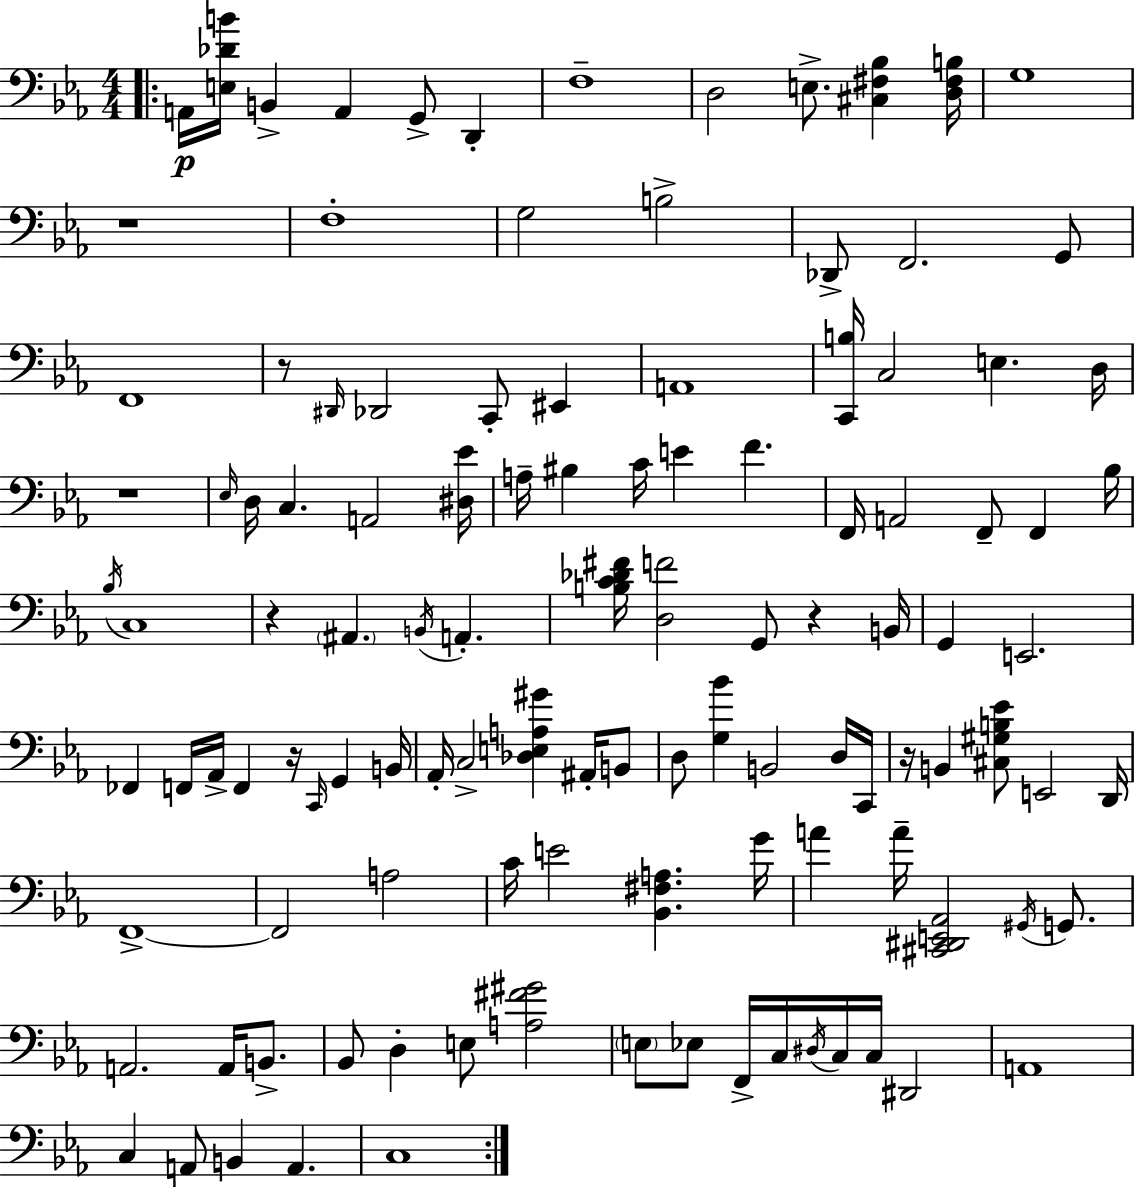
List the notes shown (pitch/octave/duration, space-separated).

A2/s [E3,Db4,B4]/s B2/q A2/q G2/e D2/q F3/w D3/h E3/e. [C#3,F#3,Bb3]/q [D3,F#3,B3]/s G3/w R/w F3/w G3/h B3/h Db2/e F2/h. G2/e F2/w R/e {D#2/s} Db2/h C2/e E#2/q A2/w [C2,B3]/s C3/h E3/q. D3/s R/w {Eb3/s} D3/s C3/q. A2/h [D#3,Eb4]/s A3/s B#3/q C4/s E4/q F4/q. F2/s A2/h F2/e F2/q Bb3/s {Bb3/s} C3/w R/q A#2/q. {B2/s} A2/q. [B3,C4,Db4,F#4]/s [D3,F4]/h G2/e R/q B2/s G2/q E2/h. Fb2/q F2/s Ab2/s F2/q R/s {C2/s} G2/q B2/s Ab2/s C3/h [Db3,E3,A3,G#4]/q A#2/s B2/e D3/e [G3,Bb4]/q B2/h D3/s C2/s R/s B2/q [C#3,G#3,B3,Eb4]/e E2/h D2/s F2/w F2/h A3/h C4/s E4/h [Bb2,F#3,A3]/q. G4/s A4/q A4/s [C#2,D#2,E2,Ab2]/h {G#2/s} G2/e. A2/h. A2/s B2/e. Bb2/e D3/q E3/e [A3,F#4,G#4]/h E3/e Eb3/e F2/s C3/s {D#3/s} C3/s C3/s D#2/h A2/w C3/q A2/e B2/q A2/q. C3/w